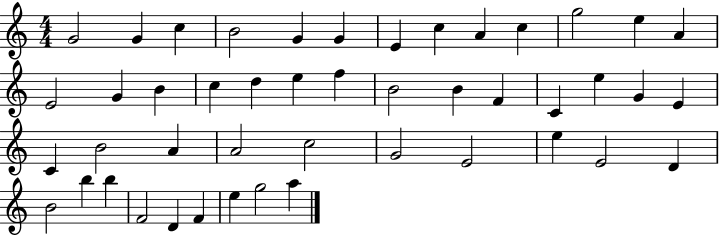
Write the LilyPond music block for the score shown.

{
  \clef treble
  \numericTimeSignature
  \time 4/4
  \key c \major
  g'2 g'4 c''4 | b'2 g'4 g'4 | e'4 c''4 a'4 c''4 | g''2 e''4 a'4 | \break e'2 g'4 b'4 | c''4 d''4 e''4 f''4 | b'2 b'4 f'4 | c'4 e''4 g'4 e'4 | \break c'4 b'2 a'4 | a'2 c''2 | g'2 e'2 | e''4 e'2 d'4 | \break b'2 b''4 b''4 | f'2 d'4 f'4 | e''4 g''2 a''4 | \bar "|."
}